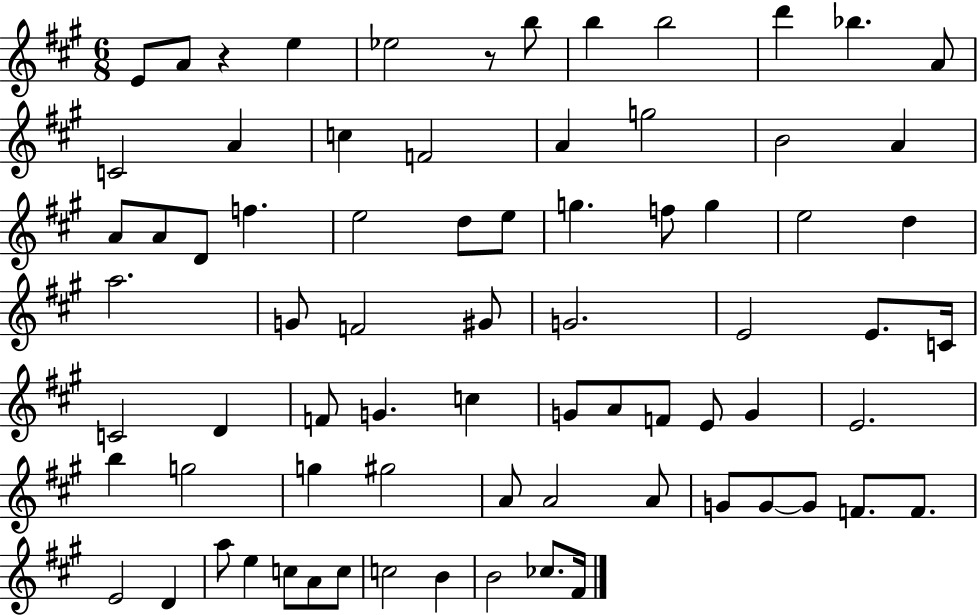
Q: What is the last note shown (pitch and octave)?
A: F#4